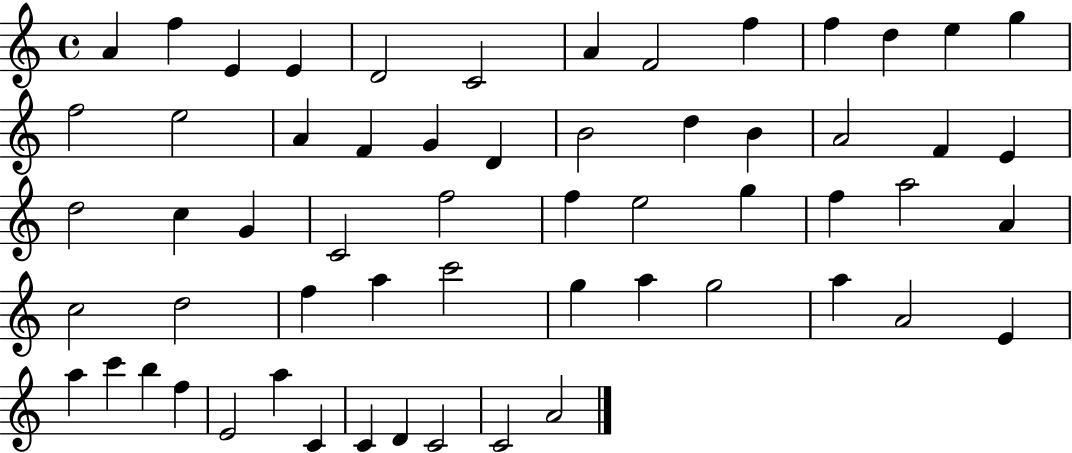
{
  \clef treble
  \time 4/4
  \defaultTimeSignature
  \key c \major
  a'4 f''4 e'4 e'4 | d'2 c'2 | a'4 f'2 f''4 | f''4 d''4 e''4 g''4 | \break f''2 e''2 | a'4 f'4 g'4 d'4 | b'2 d''4 b'4 | a'2 f'4 e'4 | \break d''2 c''4 g'4 | c'2 f''2 | f''4 e''2 g''4 | f''4 a''2 a'4 | \break c''2 d''2 | f''4 a''4 c'''2 | g''4 a''4 g''2 | a''4 a'2 e'4 | \break a''4 c'''4 b''4 f''4 | e'2 a''4 c'4 | c'4 d'4 c'2 | c'2 a'2 | \break \bar "|."
}